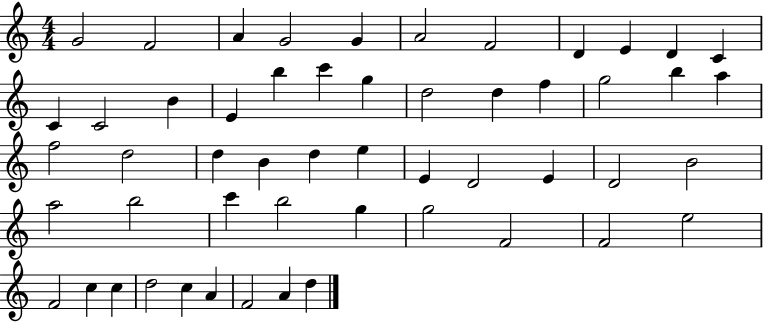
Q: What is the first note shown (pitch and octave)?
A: G4